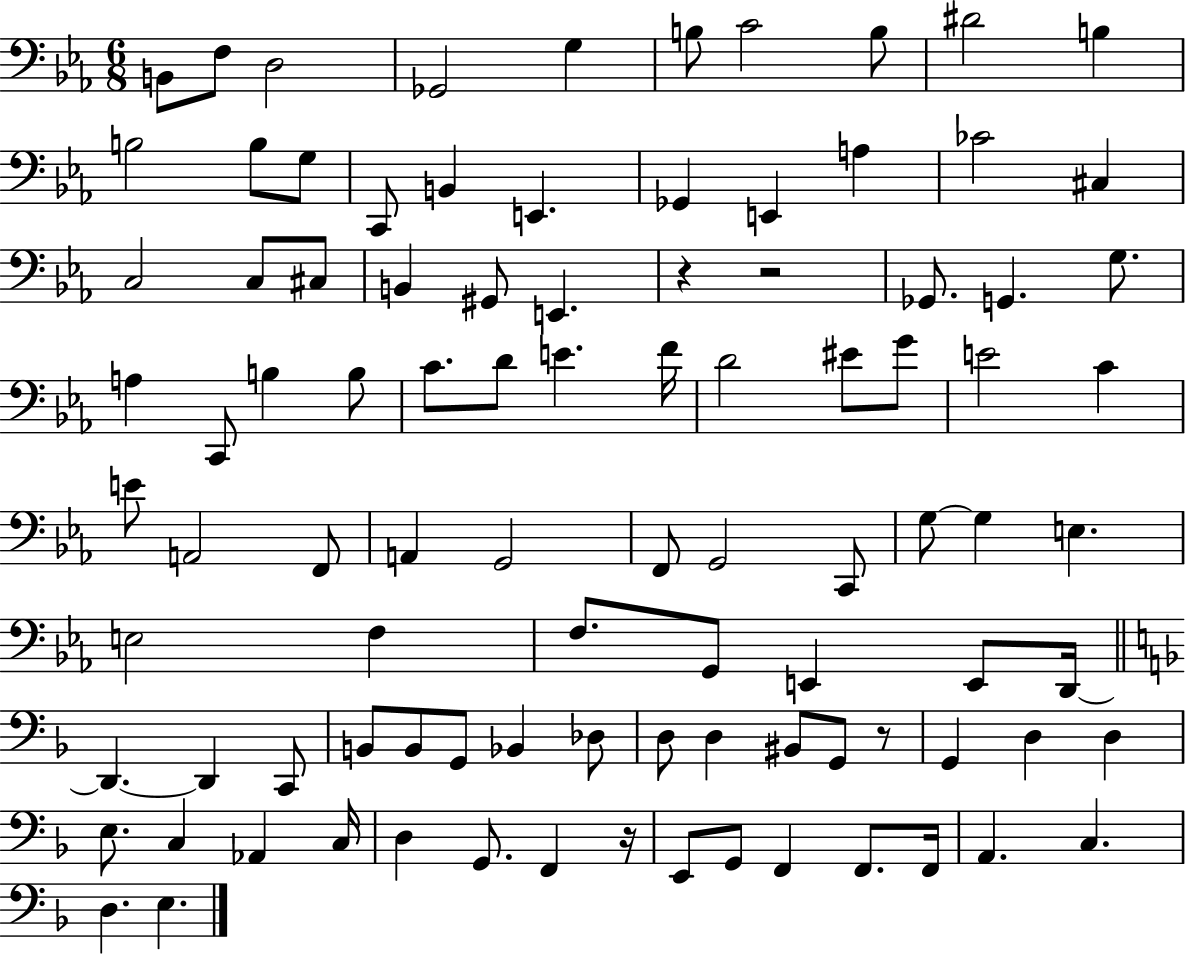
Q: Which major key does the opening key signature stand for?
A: Eb major